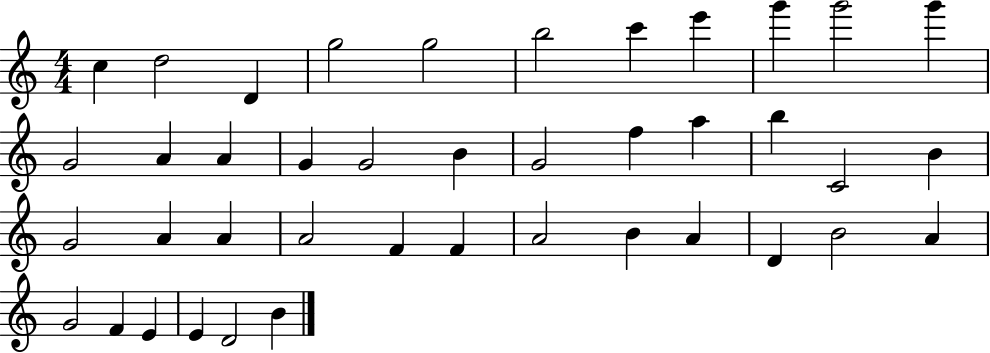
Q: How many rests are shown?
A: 0